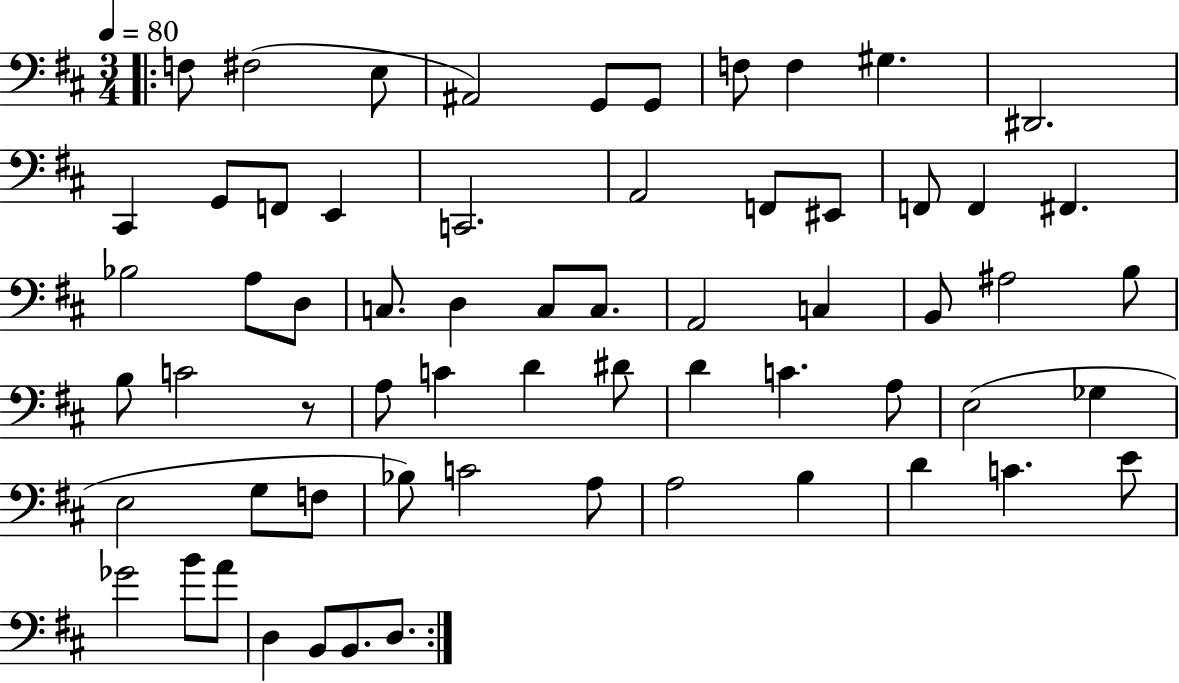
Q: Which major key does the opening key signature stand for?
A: D major